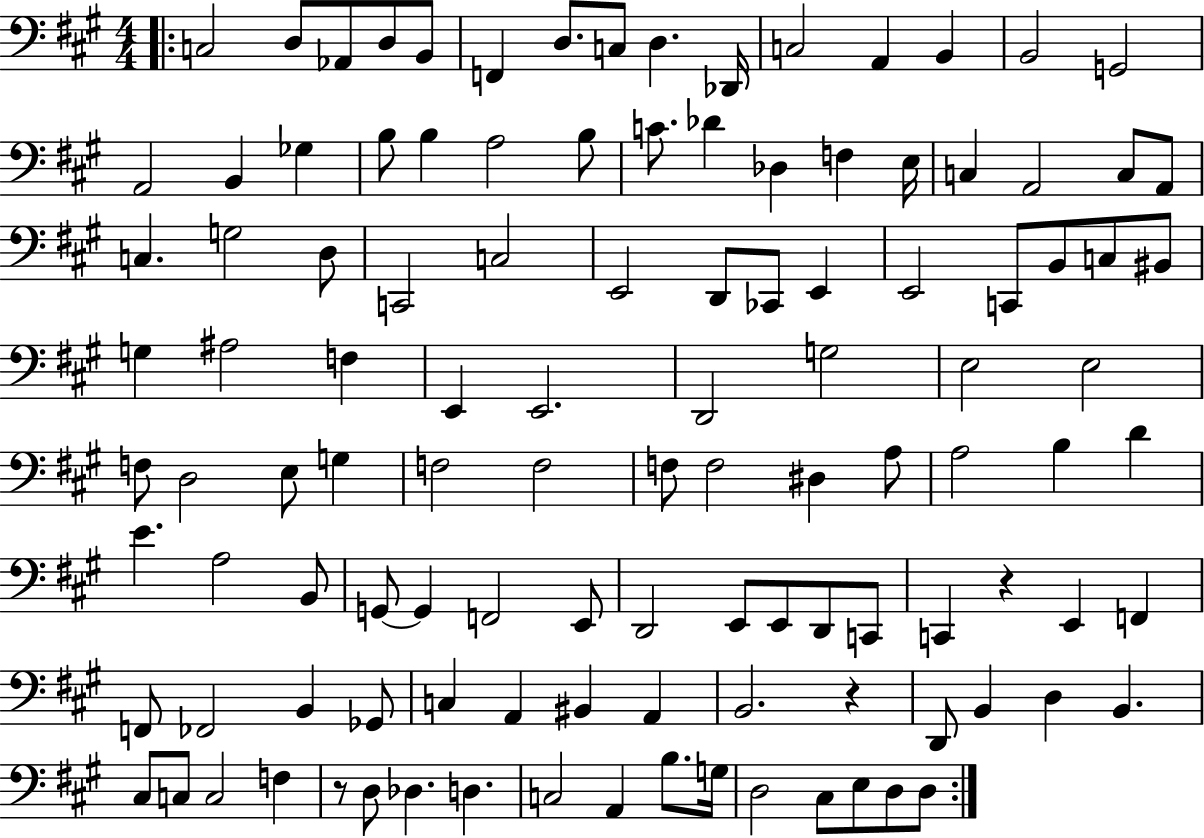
X:1
T:
M:4/4
L:1/8
K:A clef=bass
|: =C,4 D, _A,, D, B,, | =F,,2 D,3/2 =C, D,3 _D,,/2 | =C,4 A,,2 B,,2 | B,,4 =G,,4 |
A,,4 B,,2 _G,2 | B, B,2 A,4 B, | =C3/2 _D2 _D,2 =F,2 E,/2 | =C,2 A,,4 =C, A,, |
=C,3 =G,4 D, | =C,,4 =C,4 | E,,4 D,, _C,, E,,2 | E,,4 =C,, B,, =C, ^B,, |
=G,2 ^A,4 =F,2 | E,,2 E,,6 | D,,4 =G,4 | E,4 E,4 |
=F, D,4 E, =G,2 | =F,4 =F,4 | =F, =F,4 ^D,2 A, | A,4 B,2 D2 |
E3 A,4 B,, | =G,,- =G,,2 =F,,4 E,, | D,,4 E,, E,, D,, =C,, | =C,,2 z2 E,,2 =F,,2 |
=F,, _F,,4 B,,2 _G,, | =C,2 A,,2 ^B,,2 A,,2 | B,,6 z2 | D,, B,,2 D,2 B,,3 |
C, =C, =C,4 =F,2 | z D, _D,3 =D,3 | =C,4 A,,2 B,3/2 =G,/2 | D,4 C, E, D, D, :|